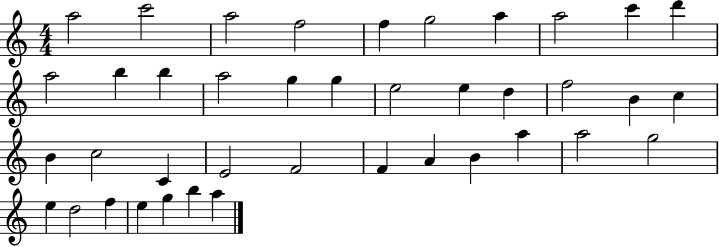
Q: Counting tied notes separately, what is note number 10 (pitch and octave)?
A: D6